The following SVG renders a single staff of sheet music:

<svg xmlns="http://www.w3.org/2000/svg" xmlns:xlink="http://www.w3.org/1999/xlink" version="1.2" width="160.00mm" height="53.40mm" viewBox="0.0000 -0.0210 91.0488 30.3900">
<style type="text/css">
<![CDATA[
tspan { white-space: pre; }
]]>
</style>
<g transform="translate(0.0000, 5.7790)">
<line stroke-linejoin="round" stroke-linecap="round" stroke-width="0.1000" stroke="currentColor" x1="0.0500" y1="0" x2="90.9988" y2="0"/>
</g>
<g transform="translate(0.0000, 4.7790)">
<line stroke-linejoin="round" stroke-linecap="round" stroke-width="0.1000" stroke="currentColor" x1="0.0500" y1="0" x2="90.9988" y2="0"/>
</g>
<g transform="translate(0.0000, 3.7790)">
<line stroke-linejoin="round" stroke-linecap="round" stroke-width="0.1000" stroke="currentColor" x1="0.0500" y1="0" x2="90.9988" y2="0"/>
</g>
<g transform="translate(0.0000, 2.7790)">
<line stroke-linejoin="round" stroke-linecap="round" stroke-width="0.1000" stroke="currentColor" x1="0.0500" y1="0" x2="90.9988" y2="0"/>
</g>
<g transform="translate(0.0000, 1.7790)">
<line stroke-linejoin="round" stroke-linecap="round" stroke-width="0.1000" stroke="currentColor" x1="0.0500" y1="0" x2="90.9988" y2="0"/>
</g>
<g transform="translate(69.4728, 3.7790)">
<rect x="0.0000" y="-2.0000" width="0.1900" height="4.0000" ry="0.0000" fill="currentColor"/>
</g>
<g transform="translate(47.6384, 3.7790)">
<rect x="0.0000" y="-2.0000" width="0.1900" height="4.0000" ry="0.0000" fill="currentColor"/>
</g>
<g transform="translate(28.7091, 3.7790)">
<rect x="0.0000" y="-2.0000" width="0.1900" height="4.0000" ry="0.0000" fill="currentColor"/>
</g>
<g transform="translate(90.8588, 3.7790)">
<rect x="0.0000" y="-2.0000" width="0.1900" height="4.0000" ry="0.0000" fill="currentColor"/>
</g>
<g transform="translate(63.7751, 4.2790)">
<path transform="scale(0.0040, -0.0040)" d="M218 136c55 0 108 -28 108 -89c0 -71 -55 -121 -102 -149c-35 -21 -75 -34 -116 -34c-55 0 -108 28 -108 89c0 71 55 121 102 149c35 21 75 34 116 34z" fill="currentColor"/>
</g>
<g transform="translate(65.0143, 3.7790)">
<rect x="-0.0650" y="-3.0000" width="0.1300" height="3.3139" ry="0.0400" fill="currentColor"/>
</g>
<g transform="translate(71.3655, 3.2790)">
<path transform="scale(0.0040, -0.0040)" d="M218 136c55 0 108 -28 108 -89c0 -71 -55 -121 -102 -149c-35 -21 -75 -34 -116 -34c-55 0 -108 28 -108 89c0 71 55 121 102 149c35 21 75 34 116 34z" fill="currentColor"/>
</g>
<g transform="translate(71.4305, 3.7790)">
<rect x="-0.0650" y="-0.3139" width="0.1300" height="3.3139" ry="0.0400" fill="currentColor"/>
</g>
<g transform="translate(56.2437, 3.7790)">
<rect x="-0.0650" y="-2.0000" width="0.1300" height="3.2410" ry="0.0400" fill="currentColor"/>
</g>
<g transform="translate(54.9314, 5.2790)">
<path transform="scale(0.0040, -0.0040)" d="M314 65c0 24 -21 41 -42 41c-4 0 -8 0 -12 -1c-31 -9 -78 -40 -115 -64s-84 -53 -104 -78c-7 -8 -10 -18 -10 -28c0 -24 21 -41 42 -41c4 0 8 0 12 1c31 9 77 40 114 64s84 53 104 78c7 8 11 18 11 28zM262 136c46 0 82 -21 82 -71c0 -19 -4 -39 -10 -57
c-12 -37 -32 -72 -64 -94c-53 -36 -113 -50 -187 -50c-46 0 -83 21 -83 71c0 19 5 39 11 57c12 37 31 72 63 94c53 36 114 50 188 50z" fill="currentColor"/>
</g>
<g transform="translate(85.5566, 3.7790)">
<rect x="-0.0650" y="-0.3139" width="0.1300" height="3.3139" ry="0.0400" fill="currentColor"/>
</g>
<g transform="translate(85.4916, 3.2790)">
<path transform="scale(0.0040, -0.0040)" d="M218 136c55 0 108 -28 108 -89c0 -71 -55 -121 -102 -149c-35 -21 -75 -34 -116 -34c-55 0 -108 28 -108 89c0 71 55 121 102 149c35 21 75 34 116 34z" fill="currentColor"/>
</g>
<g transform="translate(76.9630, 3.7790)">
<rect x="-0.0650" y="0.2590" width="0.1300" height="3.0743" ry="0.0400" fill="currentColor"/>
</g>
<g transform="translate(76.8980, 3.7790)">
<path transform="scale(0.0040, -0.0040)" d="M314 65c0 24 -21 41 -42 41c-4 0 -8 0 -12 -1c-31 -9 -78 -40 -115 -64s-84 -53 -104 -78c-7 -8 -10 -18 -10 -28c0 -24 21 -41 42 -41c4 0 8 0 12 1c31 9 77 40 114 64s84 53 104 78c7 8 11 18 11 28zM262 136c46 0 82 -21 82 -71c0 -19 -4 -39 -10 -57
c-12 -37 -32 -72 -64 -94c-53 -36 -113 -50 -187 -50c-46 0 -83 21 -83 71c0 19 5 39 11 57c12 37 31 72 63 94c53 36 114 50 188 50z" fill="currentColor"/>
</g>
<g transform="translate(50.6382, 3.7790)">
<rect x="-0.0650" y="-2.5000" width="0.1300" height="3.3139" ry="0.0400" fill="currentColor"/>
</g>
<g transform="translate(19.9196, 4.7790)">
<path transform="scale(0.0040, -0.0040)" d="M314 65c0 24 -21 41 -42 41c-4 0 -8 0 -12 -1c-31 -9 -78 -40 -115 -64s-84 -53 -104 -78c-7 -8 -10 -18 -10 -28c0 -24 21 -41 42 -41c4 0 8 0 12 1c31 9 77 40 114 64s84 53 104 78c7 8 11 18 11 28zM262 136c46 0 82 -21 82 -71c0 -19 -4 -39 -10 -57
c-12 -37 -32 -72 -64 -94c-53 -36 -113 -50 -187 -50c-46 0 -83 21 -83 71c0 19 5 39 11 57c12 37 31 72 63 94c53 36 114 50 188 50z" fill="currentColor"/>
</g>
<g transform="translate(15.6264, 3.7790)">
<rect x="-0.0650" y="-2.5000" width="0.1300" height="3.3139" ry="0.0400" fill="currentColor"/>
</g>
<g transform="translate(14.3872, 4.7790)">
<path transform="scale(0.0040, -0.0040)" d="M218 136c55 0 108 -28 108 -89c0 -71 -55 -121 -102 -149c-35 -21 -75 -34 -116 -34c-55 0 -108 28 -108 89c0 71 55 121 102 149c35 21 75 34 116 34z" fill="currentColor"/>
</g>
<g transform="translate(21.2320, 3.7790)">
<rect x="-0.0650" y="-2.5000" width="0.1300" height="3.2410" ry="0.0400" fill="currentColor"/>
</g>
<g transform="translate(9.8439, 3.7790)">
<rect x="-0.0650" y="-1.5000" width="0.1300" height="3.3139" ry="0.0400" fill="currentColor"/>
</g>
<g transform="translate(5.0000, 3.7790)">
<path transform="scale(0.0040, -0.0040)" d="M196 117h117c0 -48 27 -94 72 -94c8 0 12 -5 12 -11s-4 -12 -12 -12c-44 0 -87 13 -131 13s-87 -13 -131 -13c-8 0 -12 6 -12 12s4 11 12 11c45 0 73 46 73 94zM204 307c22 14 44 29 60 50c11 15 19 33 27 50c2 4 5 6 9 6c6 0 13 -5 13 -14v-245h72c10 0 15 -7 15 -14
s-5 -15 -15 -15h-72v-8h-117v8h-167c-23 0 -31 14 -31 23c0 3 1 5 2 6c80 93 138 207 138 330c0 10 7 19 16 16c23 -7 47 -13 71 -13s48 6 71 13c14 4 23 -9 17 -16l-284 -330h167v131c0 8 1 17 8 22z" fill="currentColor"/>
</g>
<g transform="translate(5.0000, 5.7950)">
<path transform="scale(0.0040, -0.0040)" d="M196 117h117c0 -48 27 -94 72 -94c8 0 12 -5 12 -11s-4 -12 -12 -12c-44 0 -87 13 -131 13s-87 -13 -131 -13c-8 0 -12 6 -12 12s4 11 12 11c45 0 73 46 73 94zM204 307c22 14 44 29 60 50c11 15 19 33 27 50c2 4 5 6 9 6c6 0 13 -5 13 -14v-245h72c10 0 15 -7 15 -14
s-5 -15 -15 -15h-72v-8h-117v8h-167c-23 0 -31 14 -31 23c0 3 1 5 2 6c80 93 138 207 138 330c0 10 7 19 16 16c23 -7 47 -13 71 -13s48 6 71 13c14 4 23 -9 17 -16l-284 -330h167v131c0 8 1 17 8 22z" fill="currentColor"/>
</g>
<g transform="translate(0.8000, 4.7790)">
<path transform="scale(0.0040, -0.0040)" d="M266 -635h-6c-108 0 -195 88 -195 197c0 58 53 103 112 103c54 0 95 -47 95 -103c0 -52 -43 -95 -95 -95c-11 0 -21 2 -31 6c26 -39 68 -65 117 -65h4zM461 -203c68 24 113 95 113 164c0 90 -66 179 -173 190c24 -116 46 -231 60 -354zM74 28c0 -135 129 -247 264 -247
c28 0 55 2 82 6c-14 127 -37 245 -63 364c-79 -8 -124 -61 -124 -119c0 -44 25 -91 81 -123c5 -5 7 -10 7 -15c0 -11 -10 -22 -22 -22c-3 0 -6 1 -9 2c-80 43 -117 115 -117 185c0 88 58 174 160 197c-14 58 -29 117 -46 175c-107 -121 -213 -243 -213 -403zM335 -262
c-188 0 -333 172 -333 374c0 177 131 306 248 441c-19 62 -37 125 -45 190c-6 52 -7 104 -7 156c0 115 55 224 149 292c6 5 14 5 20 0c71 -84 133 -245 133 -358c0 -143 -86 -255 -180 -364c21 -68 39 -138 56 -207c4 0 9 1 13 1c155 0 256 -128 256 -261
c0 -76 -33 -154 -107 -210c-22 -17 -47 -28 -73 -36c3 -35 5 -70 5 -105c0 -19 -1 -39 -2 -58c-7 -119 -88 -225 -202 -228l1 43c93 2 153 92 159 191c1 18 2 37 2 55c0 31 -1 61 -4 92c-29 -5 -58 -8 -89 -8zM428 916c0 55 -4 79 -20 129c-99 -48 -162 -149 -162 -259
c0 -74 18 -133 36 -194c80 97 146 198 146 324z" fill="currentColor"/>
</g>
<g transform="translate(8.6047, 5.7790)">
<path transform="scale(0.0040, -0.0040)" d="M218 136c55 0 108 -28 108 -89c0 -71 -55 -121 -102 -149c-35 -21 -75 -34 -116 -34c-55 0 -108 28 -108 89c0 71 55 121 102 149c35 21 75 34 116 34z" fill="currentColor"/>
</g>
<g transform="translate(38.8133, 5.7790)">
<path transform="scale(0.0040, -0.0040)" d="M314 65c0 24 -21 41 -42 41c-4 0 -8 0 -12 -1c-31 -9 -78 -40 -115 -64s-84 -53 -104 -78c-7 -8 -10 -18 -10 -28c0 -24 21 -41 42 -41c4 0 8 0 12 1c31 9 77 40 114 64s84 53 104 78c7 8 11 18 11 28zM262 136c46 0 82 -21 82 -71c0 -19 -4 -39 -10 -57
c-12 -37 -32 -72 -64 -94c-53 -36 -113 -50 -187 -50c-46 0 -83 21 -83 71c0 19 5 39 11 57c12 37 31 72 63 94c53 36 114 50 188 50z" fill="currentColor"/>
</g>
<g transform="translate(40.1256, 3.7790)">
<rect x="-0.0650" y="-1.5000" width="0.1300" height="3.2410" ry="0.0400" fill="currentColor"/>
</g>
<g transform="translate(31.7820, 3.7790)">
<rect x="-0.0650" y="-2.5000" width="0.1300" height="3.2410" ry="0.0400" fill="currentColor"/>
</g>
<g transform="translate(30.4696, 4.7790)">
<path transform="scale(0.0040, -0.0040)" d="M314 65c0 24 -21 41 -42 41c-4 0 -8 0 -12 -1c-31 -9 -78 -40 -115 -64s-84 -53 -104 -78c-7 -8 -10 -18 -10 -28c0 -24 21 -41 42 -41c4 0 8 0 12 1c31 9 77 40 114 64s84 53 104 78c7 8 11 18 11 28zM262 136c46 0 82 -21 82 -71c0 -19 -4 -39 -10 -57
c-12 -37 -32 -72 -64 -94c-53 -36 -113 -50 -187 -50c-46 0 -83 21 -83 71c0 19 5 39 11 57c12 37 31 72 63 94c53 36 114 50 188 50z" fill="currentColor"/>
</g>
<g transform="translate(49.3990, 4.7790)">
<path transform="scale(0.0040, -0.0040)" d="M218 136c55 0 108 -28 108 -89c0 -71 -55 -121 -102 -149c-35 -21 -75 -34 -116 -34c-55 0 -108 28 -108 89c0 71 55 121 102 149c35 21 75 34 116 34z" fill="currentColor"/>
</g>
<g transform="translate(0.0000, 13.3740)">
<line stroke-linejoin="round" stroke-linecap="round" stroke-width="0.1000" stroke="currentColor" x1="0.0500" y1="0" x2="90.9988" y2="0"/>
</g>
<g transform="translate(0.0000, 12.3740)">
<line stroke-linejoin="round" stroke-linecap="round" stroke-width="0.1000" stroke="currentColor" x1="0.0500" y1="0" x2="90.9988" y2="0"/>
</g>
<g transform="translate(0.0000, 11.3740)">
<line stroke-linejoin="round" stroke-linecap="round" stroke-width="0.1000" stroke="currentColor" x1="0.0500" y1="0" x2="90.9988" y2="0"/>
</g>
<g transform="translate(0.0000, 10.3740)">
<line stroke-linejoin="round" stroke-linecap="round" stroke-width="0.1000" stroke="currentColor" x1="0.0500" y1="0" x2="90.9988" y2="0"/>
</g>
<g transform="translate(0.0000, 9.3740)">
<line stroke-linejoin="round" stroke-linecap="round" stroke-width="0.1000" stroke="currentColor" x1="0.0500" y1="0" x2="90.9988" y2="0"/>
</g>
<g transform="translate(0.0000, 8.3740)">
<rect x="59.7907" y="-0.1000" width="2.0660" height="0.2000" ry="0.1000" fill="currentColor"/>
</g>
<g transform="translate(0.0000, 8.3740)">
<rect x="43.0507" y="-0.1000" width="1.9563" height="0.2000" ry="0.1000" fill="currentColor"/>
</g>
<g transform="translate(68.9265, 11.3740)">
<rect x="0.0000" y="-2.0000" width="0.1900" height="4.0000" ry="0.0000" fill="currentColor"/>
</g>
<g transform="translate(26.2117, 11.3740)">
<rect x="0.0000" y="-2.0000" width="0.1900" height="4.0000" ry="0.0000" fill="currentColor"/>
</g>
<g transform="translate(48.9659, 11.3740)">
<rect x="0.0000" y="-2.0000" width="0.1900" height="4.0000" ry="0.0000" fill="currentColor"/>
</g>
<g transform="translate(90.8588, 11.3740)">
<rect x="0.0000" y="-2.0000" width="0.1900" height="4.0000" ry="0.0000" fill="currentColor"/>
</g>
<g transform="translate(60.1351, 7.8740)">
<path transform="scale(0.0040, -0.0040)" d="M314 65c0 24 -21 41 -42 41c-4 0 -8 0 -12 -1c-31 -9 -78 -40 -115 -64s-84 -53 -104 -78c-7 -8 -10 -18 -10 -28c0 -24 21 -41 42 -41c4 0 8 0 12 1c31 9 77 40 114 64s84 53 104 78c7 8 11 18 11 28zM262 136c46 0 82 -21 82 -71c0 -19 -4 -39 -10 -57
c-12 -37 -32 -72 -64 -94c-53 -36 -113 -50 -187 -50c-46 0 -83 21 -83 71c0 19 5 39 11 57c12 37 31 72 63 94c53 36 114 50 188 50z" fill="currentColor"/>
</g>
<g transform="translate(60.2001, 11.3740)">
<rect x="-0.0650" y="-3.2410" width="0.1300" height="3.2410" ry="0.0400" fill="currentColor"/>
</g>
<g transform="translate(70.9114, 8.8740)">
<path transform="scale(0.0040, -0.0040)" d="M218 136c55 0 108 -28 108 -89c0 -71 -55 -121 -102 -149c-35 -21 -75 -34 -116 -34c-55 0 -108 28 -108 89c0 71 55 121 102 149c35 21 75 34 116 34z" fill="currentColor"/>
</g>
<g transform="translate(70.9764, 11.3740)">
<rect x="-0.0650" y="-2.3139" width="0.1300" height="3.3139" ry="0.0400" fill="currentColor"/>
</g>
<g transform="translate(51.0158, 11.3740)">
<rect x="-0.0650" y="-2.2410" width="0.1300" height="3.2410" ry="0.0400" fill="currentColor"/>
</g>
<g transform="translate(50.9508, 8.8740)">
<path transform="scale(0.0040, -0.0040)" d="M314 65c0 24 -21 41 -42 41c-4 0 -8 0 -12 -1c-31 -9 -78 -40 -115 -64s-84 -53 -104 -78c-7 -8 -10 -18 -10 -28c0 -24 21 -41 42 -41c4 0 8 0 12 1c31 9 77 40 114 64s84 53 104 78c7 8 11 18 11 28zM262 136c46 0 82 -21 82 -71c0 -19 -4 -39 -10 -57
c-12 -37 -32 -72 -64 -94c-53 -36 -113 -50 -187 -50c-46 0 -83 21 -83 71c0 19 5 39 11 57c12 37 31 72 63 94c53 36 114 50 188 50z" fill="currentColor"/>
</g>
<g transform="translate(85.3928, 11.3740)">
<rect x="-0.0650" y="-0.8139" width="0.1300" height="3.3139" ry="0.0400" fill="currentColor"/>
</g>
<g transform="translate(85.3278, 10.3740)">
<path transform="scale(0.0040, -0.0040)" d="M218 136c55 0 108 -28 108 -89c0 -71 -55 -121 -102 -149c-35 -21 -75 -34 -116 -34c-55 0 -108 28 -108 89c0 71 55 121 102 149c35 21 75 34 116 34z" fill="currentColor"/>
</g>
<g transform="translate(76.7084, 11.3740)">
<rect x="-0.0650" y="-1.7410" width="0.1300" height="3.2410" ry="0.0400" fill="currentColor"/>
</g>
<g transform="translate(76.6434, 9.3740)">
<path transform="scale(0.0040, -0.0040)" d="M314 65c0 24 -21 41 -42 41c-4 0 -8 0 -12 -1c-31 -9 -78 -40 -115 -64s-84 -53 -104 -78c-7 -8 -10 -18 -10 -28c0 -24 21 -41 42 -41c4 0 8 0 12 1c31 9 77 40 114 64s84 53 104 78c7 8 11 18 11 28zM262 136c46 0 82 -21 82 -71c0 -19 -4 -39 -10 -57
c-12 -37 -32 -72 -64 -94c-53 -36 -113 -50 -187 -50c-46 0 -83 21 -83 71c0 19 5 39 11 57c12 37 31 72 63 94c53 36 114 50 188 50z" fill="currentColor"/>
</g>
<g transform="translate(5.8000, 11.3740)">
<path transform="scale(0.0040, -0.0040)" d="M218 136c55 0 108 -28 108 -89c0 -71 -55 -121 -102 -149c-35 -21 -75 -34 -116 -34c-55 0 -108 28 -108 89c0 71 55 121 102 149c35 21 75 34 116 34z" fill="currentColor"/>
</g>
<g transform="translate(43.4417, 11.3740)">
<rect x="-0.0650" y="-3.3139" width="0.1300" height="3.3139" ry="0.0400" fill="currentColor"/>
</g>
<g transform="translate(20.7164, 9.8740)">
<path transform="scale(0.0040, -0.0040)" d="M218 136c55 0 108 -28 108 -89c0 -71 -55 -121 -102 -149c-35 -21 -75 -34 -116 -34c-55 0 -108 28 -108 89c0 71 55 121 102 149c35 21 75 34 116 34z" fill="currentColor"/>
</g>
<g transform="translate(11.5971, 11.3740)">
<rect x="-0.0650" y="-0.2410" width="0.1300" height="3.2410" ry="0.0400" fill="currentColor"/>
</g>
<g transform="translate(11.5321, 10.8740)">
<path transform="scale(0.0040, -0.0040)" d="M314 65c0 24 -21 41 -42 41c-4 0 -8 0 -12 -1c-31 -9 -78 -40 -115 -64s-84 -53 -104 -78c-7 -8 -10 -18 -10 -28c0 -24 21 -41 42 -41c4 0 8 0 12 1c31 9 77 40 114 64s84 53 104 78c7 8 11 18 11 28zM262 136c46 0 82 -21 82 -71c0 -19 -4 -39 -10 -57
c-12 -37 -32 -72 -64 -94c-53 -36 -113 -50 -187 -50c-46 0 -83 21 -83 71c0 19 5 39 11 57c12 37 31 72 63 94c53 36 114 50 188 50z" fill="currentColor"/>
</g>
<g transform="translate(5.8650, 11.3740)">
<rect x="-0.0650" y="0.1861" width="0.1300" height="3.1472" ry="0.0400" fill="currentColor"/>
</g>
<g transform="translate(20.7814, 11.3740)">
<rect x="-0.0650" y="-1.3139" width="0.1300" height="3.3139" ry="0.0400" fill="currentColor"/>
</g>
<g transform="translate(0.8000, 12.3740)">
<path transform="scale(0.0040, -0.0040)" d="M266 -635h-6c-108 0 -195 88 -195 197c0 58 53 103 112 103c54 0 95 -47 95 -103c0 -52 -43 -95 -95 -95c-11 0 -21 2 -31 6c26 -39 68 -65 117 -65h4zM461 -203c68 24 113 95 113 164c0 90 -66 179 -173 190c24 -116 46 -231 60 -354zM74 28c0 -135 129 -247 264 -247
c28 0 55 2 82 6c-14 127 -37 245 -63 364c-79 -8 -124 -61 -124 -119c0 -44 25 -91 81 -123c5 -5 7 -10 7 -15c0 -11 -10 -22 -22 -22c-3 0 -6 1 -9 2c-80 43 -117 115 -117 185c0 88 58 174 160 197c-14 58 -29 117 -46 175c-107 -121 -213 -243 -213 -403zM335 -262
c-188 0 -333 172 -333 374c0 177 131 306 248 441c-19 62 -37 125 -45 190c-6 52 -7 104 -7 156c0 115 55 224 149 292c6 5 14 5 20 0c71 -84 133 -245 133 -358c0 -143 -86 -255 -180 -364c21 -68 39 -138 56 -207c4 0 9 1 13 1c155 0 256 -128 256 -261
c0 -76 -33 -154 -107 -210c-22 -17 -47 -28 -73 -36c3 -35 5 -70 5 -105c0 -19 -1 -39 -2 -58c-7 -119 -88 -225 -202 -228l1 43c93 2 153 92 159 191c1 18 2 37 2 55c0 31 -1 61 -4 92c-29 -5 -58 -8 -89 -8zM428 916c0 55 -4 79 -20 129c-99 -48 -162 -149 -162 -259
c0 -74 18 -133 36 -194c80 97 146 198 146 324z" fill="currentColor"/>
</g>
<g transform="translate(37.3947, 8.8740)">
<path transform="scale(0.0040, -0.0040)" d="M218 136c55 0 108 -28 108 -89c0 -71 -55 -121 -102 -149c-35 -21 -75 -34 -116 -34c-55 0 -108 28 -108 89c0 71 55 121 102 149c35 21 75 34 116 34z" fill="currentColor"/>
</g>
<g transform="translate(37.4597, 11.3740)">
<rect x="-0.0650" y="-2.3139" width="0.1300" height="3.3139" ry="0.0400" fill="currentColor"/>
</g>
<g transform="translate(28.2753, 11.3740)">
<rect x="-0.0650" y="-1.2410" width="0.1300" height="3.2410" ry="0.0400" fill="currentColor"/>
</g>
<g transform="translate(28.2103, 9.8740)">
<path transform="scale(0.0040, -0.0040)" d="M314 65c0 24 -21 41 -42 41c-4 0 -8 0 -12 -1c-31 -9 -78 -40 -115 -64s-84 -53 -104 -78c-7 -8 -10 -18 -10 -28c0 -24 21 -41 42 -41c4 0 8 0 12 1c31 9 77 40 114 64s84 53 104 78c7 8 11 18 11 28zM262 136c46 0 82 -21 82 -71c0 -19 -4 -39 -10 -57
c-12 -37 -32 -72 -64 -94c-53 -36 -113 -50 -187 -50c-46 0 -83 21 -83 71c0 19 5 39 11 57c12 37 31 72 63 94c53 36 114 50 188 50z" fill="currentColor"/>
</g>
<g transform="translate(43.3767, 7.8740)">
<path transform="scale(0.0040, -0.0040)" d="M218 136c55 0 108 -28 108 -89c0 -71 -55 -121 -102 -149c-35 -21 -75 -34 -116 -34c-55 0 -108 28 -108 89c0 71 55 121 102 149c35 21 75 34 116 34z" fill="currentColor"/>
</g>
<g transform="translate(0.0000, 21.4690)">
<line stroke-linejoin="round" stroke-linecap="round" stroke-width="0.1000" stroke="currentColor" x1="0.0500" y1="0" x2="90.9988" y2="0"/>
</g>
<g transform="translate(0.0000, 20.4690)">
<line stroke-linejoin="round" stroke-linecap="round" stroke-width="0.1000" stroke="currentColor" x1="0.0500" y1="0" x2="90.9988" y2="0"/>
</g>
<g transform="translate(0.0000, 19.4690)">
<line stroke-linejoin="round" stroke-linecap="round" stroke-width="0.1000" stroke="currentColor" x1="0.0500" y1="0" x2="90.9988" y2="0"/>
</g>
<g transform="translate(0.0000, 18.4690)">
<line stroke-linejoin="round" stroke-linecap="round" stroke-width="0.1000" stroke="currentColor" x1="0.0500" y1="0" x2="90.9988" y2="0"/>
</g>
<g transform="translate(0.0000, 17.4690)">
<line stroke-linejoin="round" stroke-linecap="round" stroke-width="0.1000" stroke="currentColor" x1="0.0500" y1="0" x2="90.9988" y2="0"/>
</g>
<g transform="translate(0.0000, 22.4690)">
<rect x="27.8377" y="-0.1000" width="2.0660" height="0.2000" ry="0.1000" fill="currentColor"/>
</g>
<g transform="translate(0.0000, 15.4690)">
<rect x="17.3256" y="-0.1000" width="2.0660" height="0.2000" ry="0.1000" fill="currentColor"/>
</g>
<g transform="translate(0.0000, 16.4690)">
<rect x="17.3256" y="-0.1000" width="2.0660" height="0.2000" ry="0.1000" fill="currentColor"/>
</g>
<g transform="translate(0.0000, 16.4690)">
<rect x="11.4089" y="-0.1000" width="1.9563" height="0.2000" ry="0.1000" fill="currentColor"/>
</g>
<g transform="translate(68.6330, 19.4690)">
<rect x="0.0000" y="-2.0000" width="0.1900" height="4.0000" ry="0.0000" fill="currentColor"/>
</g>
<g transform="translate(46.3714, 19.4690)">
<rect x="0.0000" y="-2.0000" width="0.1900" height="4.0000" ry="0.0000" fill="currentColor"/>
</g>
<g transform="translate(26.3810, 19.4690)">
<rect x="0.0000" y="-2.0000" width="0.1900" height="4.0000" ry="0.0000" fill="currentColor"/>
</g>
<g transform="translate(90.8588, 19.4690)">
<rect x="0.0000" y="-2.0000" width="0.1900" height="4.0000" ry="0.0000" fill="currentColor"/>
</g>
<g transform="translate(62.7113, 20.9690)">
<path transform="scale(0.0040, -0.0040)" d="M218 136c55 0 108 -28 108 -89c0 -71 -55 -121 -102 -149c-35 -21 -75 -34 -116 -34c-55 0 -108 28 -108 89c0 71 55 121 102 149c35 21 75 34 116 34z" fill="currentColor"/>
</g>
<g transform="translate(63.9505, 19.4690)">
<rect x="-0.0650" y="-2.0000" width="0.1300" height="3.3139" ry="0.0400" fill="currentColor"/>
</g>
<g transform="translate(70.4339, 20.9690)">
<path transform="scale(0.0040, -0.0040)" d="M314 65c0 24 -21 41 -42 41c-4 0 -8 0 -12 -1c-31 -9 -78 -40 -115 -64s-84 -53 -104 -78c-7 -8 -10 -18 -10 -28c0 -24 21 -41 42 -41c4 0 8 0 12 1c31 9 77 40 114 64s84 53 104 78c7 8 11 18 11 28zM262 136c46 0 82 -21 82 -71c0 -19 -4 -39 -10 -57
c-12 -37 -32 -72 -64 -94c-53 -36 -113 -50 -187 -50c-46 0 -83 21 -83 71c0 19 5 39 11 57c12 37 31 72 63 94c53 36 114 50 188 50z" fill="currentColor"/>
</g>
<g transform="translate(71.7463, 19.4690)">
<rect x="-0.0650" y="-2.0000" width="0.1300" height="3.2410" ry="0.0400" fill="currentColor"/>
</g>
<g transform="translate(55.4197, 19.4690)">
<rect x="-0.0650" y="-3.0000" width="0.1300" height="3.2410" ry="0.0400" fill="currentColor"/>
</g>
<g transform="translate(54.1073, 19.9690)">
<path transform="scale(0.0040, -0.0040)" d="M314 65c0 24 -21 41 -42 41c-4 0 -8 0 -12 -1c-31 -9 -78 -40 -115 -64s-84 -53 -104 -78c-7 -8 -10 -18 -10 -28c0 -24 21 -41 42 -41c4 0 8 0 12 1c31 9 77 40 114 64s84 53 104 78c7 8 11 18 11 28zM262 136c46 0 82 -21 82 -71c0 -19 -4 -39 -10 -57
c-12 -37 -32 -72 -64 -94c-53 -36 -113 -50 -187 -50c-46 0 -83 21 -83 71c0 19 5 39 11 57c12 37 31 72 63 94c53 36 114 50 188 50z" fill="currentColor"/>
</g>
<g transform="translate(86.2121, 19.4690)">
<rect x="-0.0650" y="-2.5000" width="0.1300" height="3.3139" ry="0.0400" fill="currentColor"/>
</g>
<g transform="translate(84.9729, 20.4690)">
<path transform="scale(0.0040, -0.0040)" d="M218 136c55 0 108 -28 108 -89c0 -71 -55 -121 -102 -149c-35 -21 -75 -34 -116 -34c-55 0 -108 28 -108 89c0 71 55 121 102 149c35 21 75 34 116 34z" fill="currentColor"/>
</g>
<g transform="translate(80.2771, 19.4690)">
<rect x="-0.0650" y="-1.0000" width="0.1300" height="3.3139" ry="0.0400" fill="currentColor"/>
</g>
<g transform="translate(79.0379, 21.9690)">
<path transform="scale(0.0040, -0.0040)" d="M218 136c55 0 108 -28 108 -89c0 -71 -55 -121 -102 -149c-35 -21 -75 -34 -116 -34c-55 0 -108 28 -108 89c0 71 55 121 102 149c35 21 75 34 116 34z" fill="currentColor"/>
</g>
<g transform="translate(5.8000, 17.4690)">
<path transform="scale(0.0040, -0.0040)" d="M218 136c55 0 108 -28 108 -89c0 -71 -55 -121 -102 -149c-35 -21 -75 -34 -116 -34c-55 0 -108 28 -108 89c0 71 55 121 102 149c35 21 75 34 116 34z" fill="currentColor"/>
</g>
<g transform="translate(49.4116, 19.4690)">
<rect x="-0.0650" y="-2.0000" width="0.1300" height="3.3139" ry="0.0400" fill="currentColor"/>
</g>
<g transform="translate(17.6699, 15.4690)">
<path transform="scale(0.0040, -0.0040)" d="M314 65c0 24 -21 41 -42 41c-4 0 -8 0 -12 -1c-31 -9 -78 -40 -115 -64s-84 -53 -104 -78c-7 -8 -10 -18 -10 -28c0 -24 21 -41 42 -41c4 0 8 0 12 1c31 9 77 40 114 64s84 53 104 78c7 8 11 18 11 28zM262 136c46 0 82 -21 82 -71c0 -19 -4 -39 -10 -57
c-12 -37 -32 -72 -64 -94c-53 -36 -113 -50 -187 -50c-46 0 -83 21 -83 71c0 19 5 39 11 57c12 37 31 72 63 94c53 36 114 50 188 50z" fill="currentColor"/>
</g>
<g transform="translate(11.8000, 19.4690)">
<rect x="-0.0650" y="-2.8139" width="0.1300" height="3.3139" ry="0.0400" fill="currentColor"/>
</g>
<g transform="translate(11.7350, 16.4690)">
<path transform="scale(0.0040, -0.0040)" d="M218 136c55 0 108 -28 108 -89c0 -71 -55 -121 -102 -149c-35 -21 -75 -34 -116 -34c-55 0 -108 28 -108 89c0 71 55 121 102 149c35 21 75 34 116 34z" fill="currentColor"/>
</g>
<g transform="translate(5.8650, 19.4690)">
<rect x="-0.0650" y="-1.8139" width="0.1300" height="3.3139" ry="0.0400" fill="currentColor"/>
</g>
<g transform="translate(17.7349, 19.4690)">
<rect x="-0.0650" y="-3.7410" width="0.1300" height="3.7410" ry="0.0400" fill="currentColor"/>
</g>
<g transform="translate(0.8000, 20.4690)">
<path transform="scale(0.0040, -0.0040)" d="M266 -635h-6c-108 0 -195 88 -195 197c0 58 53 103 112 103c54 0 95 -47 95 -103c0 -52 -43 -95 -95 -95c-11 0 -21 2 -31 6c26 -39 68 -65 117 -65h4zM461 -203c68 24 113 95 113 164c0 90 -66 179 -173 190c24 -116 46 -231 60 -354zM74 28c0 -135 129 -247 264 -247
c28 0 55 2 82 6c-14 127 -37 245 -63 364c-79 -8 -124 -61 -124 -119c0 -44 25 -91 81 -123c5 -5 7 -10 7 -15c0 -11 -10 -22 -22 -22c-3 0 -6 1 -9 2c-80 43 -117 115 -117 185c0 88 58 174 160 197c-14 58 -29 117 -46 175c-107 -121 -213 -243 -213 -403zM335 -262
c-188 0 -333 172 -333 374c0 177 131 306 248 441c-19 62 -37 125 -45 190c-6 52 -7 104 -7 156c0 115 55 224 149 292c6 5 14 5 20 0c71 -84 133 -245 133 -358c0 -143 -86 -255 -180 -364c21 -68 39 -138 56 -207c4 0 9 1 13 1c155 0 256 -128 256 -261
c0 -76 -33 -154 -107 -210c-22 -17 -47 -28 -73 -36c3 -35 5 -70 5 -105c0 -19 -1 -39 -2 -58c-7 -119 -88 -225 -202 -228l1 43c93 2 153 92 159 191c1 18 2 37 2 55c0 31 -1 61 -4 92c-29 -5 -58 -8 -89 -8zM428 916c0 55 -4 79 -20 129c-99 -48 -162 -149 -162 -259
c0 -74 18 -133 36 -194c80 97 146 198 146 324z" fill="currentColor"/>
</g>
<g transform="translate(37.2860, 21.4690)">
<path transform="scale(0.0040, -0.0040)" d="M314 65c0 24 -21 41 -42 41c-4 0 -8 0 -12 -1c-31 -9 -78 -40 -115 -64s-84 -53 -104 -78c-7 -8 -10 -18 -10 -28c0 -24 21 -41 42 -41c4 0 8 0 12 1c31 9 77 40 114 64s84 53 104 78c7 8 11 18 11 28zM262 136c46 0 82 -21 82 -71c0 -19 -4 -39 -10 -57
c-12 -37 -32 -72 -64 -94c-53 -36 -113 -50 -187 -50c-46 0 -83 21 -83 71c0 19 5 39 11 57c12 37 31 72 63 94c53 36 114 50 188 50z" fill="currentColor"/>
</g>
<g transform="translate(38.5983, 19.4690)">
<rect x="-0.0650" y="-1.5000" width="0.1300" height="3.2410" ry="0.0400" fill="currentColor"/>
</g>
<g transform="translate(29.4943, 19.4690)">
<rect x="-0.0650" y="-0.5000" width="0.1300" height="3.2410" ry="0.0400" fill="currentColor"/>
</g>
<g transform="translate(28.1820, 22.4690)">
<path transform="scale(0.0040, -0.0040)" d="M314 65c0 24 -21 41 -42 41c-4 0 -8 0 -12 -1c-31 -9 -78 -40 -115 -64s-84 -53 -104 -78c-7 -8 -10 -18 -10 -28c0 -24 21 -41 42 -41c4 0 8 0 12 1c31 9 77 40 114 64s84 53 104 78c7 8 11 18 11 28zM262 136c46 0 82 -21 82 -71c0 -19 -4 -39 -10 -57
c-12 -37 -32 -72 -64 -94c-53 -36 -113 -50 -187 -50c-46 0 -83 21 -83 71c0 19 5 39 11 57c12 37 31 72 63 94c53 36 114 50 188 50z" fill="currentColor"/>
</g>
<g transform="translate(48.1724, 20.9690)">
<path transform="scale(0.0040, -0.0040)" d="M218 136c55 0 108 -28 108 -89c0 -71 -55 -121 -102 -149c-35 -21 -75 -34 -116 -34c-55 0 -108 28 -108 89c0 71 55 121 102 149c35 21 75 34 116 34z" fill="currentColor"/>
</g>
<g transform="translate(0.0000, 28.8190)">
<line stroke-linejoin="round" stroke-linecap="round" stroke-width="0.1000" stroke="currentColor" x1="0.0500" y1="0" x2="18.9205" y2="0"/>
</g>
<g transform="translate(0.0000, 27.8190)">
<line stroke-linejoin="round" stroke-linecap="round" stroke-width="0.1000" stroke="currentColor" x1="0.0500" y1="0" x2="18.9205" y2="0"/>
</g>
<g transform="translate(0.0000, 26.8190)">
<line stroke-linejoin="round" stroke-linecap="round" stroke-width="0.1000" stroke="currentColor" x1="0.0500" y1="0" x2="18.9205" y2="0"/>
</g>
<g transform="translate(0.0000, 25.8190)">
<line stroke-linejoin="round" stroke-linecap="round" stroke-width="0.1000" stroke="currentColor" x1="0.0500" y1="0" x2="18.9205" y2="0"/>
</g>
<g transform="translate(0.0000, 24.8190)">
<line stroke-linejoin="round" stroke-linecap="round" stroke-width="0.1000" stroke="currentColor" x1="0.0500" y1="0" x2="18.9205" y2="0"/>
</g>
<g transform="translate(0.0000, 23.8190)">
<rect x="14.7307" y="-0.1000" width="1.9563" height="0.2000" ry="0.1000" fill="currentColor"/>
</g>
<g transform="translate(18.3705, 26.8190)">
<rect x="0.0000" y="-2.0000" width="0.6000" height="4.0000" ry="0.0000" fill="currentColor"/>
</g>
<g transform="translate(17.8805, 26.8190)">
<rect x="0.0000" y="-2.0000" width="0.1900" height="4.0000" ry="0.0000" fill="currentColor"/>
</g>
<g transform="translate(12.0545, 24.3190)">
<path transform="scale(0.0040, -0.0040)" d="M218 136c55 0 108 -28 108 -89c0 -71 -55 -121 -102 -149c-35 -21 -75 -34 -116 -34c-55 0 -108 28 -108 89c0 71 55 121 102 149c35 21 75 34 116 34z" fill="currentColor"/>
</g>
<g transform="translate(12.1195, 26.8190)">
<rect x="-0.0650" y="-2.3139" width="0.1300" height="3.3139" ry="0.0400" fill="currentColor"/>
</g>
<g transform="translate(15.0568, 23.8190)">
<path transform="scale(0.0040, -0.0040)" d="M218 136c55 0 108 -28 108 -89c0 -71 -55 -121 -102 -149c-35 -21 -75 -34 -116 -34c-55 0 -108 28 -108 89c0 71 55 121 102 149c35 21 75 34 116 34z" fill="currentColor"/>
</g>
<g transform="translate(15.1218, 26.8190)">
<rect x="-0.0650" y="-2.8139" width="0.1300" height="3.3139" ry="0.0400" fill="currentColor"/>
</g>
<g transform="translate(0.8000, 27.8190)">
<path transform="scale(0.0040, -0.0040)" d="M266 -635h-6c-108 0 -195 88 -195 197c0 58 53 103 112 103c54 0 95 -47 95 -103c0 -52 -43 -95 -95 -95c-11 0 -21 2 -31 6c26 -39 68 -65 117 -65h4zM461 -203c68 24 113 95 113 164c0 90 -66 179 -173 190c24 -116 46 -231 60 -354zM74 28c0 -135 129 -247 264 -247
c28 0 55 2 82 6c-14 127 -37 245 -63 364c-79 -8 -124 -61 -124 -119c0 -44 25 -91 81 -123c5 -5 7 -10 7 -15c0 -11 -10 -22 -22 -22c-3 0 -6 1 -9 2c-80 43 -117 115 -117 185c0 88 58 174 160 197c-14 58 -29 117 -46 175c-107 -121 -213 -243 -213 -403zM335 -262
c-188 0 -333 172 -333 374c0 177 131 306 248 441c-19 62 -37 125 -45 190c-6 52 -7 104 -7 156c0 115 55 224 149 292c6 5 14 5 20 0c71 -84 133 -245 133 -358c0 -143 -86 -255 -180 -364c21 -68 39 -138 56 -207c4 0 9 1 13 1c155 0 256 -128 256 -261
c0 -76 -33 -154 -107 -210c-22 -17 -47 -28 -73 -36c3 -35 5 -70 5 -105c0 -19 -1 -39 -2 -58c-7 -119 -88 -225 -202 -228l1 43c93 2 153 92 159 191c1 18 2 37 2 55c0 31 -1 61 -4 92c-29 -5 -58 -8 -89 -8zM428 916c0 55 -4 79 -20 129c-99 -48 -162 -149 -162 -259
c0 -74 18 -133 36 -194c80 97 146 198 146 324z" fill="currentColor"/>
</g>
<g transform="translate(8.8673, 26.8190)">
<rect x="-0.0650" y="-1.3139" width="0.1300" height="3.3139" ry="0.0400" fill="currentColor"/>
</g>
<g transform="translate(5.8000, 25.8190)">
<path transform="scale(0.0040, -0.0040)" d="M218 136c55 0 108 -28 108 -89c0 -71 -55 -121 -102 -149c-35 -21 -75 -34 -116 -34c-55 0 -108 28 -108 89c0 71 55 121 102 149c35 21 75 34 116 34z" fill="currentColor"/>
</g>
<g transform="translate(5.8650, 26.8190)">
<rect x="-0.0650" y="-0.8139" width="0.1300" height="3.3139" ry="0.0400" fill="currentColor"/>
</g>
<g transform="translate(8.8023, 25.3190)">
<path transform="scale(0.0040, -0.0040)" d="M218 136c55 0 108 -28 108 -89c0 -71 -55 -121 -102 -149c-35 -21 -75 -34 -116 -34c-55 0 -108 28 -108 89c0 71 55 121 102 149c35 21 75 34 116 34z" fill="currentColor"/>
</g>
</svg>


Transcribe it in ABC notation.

X:1
T:
M:4/4
L:1/8
K:C
E2 G2 G4 | G4 E4 | G2 F4 A2 | c2 B4 c2 |
B2 c4 e2 | e4 g2 b2 | g4 b4 | g2 f4 d2 |
f2 a2 c'4 | C4 E4 | F2 A4 F2 | F4 D2 G2 |
d2 e2 g2 a2 |]